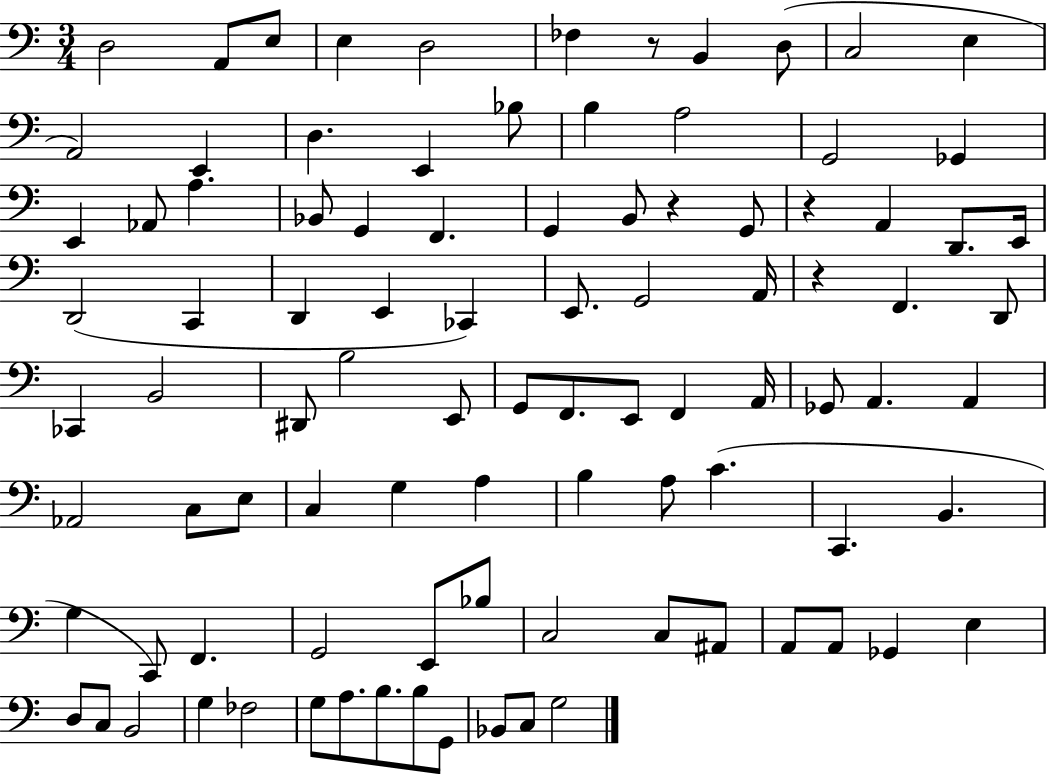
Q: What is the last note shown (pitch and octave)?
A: G3